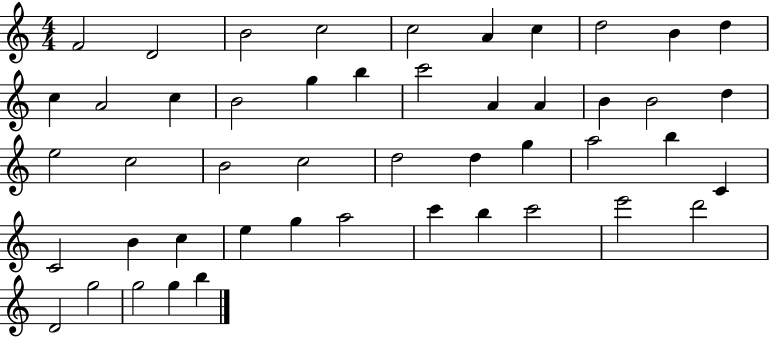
X:1
T:
M:4/4
L:1/8
K:C
F4 D4 | B4 c4 | c4 A2 c2 | d4 B2 d2 |
c2 A4 c2 | B4 g2 b2 | c'4 A2 A2 | B2 B4 d2 |
e4 c4 | B4 c4 | d4 d2 g2 | a4 b2 C2 |
C4 B2 c2 | e2 g2 a4 | c'2 b2 c'4 | e'4 d'4 |
D4 g4 | g4 g2 b2 |]